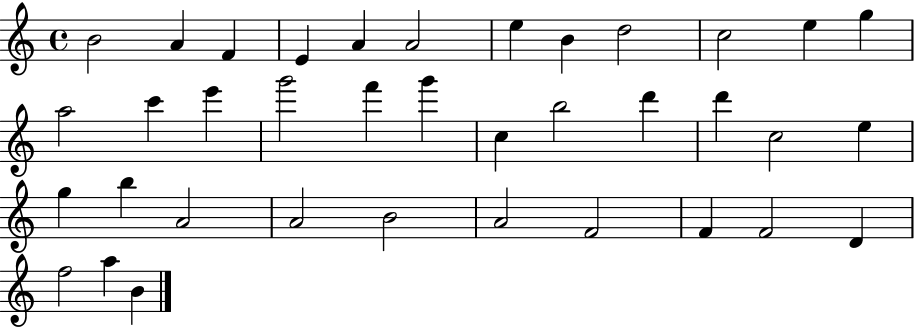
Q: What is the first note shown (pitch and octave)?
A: B4